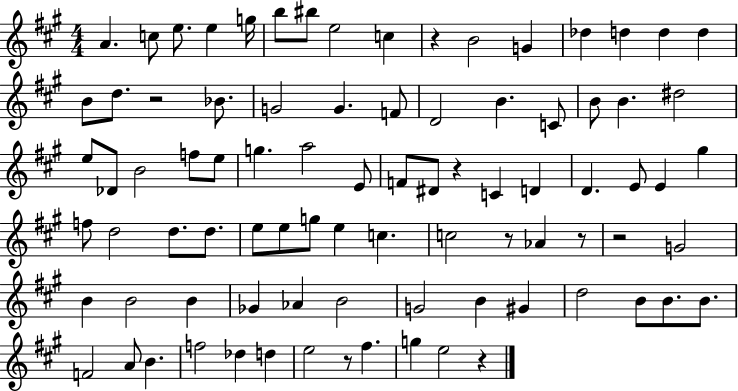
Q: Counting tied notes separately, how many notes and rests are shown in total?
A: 86